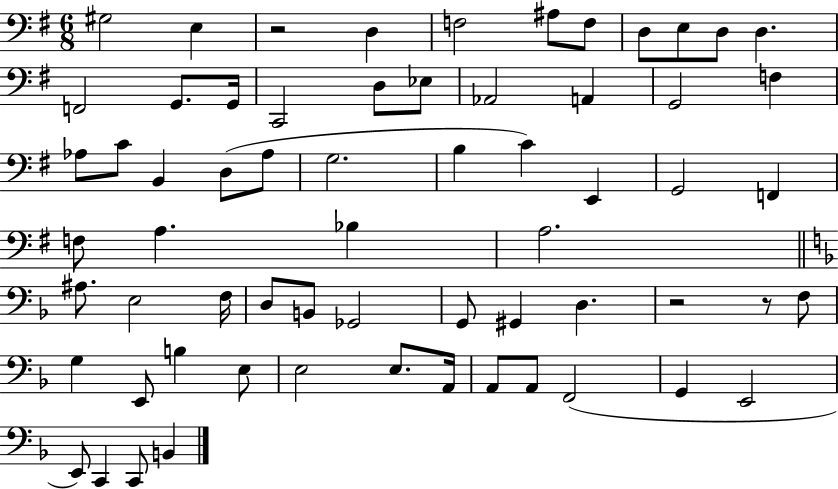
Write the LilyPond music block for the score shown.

{
  \clef bass
  \numericTimeSignature
  \time 6/8
  \key g \major
  gis2 e4 | r2 d4 | f2 ais8 f8 | d8 e8 d8 d4. | \break f,2 g,8. g,16 | c,2 d8 ees8 | aes,2 a,4 | g,2 f4 | \break aes8 c'8 b,4 d8( aes8 | g2. | b4 c'4) e,4 | g,2 f,4 | \break f8 a4. bes4 | a2. | \bar "||" \break \key d \minor ais8. e2 f16 | d8 b,8 ges,2 | g,8 gis,4 d4. | r2 r8 f8 | \break g4 e,8 b4 e8 | e2 e8. a,16 | a,8 a,8 f,2( | g,4 e,2 | \break e,8) c,4 c,8 b,4 | \bar "|."
}